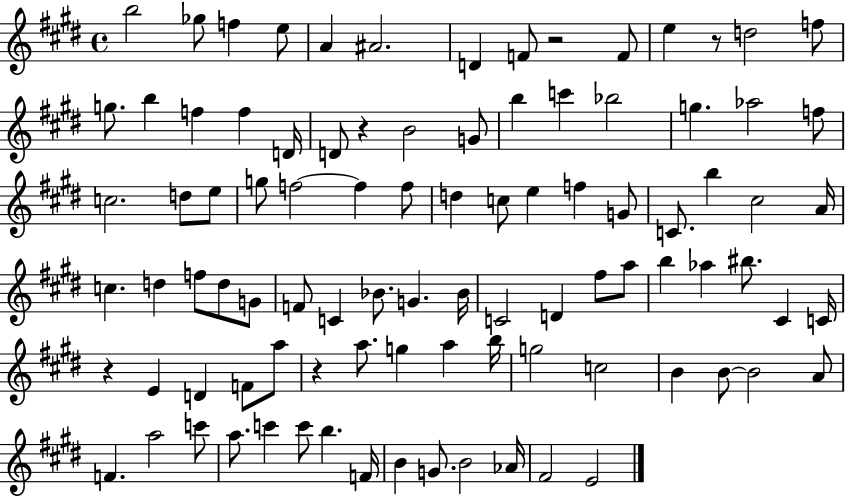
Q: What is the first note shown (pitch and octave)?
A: B5